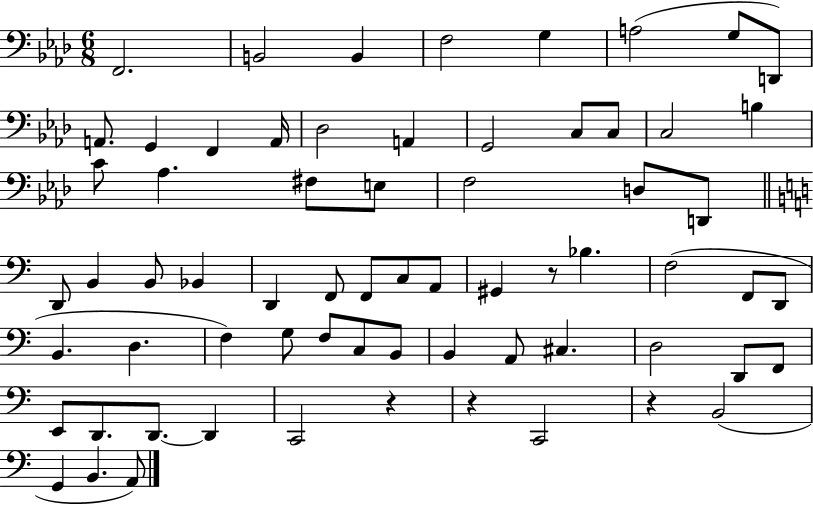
F2/h. B2/h B2/q F3/h G3/q A3/h G3/e D2/e A2/e. G2/q F2/q A2/s Db3/h A2/q G2/h C3/e C3/e C3/h B3/q C4/e Ab3/q. F#3/e E3/e F3/h D3/e D2/e D2/e B2/q B2/e Bb2/q D2/q F2/e F2/e C3/e A2/e G#2/q R/e Bb3/q. F3/h F2/e D2/e B2/q. D3/q. F3/q G3/e F3/e C3/e B2/e B2/q A2/e C#3/q. D3/h D2/e F2/e E2/e D2/e. D2/e. D2/q C2/h R/q R/q C2/h R/q B2/h G2/q B2/q. A2/e